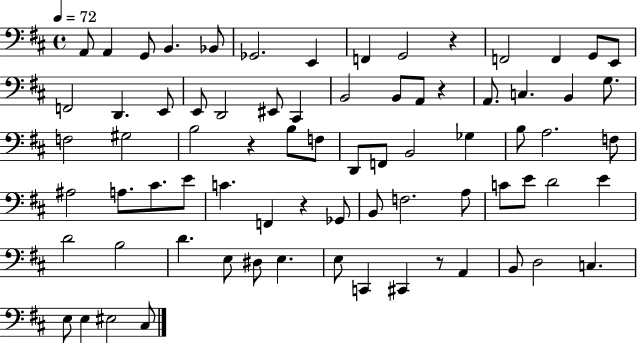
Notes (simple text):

A2/e A2/q G2/e B2/q. Bb2/e Gb2/h. E2/q F2/q G2/h R/q F2/h F2/q G2/e E2/e F2/h D2/q. E2/e E2/e D2/h E#2/e C#2/q B2/h B2/e A2/e R/q A2/e. C3/q. B2/q G3/e. F3/h G#3/h B3/h R/q B3/e F3/e D2/e F2/e B2/h Gb3/q B3/e A3/h. F3/e A#3/h A3/e. C#4/e. E4/e C4/q. F2/q R/q Gb2/e B2/e F3/h. A3/e C4/e E4/e D4/h E4/q D4/h B3/h D4/q. E3/e D#3/e E3/q. E3/e C2/q C#2/q R/e A2/q B2/e D3/h C3/q. E3/e E3/q E#3/h C#3/e